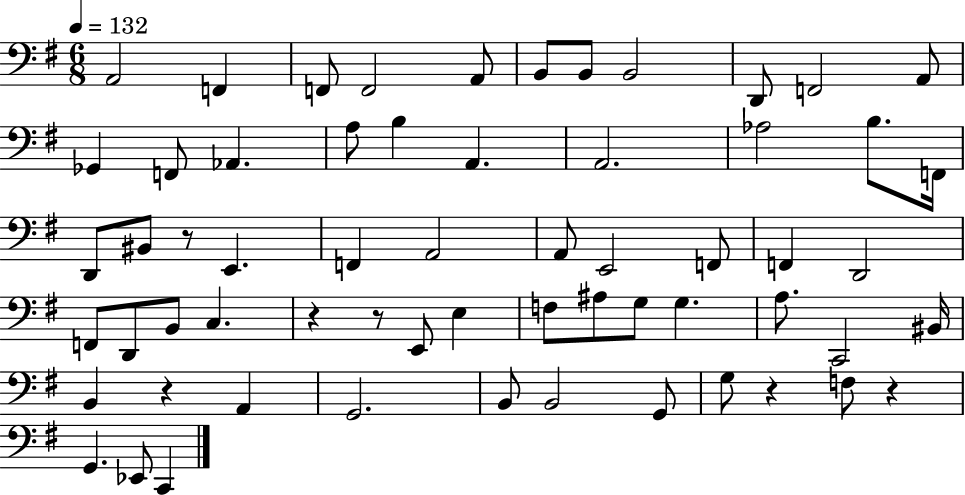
{
  \clef bass
  \numericTimeSignature
  \time 6/8
  \key g \major
  \tempo 4 = 132
  a,2 f,4 | f,8 f,2 a,8 | b,8 b,8 b,2 | d,8 f,2 a,8 | \break ges,4 f,8 aes,4. | a8 b4 a,4. | a,2. | aes2 b8. f,16 | \break d,8 bis,8 r8 e,4. | f,4 a,2 | a,8 e,2 f,8 | f,4 d,2 | \break f,8 d,8 b,8 c4. | r4 r8 e,8 e4 | f8 ais8 g8 g4. | a8. c,2 bis,16 | \break b,4 r4 a,4 | g,2. | b,8 b,2 g,8 | g8 r4 f8 r4 | \break g,4. ees,8 c,4 | \bar "|."
}